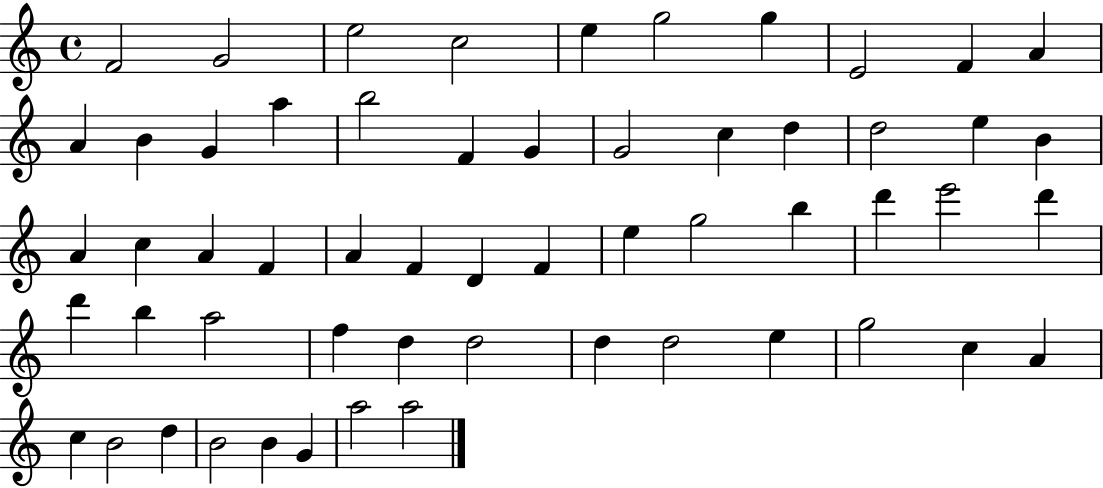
F4/h G4/h E5/h C5/h E5/q G5/h G5/q E4/h F4/q A4/q A4/q B4/q G4/q A5/q B5/h F4/q G4/q G4/h C5/q D5/q D5/h E5/q B4/q A4/q C5/q A4/q F4/q A4/q F4/q D4/q F4/q E5/q G5/h B5/q D6/q E6/h D6/q D6/q B5/q A5/h F5/q D5/q D5/h D5/q D5/h E5/q G5/h C5/q A4/q C5/q B4/h D5/q B4/h B4/q G4/q A5/h A5/h